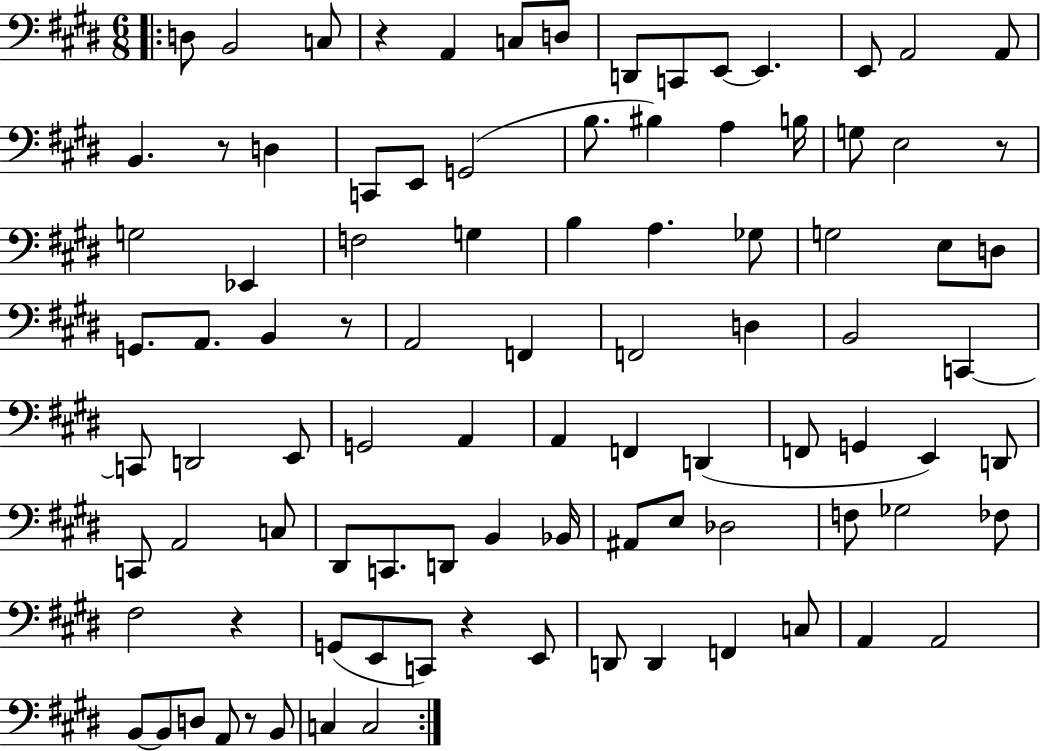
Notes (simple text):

D3/e B2/h C3/e R/q A2/q C3/e D3/e D2/e C2/e E2/e E2/q. E2/e A2/h A2/e B2/q. R/e D3/q C2/e E2/e G2/h B3/e. B#3/q A3/q B3/s G3/e E3/h R/e G3/h Eb2/q F3/h G3/q B3/q A3/q. Gb3/e G3/h E3/e D3/e G2/e. A2/e. B2/q R/e A2/h F2/q F2/h D3/q B2/h C2/q C2/e D2/h E2/e G2/h A2/q A2/q F2/q D2/q F2/e G2/q E2/q D2/e C2/e A2/h C3/e D#2/e C2/e. D2/e B2/q Bb2/s A#2/e E3/e Db3/h F3/e Gb3/h Fb3/e F#3/h R/q G2/e E2/e C2/e R/q E2/e D2/e D2/q F2/q C3/e A2/q A2/h B2/e B2/e D3/e A2/e R/e B2/e C3/q C3/h